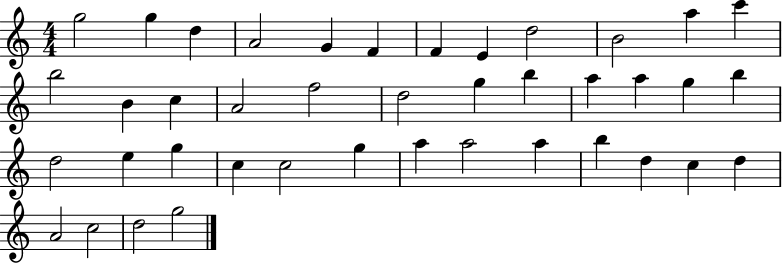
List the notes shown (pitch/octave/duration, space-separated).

G5/h G5/q D5/q A4/h G4/q F4/q F4/q E4/q D5/h B4/h A5/q C6/q B5/h B4/q C5/q A4/h F5/h D5/h G5/q B5/q A5/q A5/q G5/q B5/q D5/h E5/q G5/q C5/q C5/h G5/q A5/q A5/h A5/q B5/q D5/q C5/q D5/q A4/h C5/h D5/h G5/h